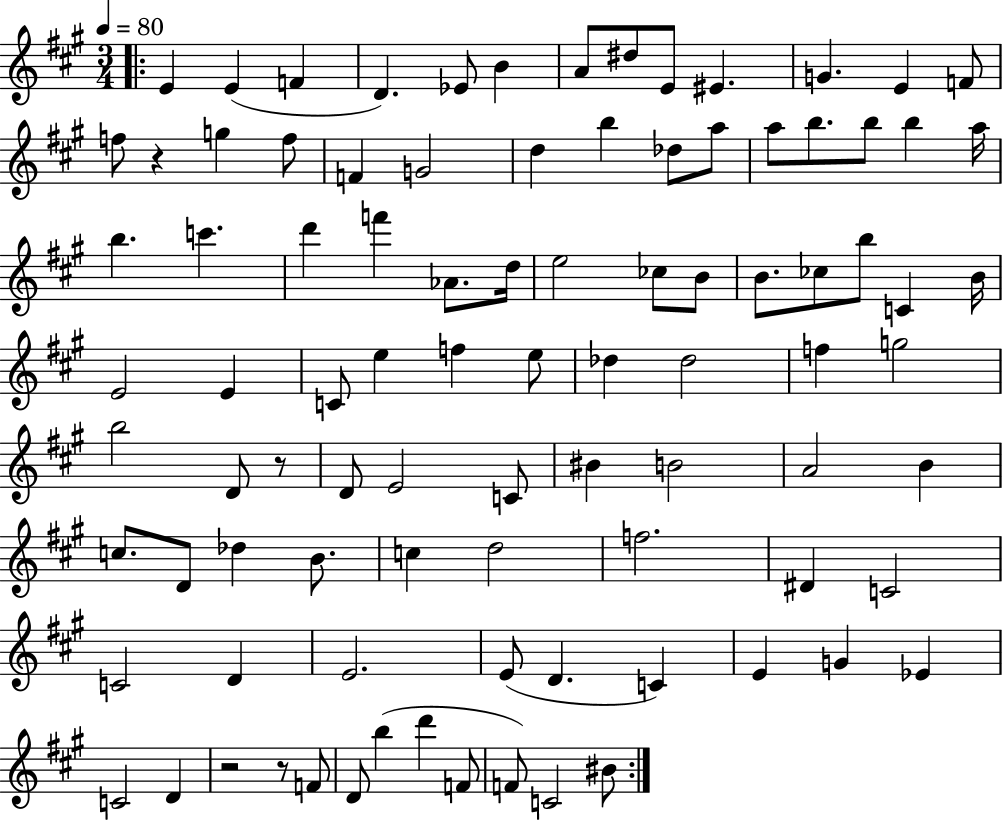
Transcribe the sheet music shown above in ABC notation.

X:1
T:
M:3/4
L:1/8
Q:1/4=80
K:A
|: E2 (E2 =F2 | D3) _E B2 | A ^d E ^E3 | =G3 E2 =F |
=f z2 =g2 =f | =F2 =G4 | d2 b2 _d a | a b3/2 b b2 a/2 |
b3 =c'3 | d'2 =f'2 _A3/2 d/2 | e4 _c B | B3/2 _c b =C2 B/2 |
E4 E2 | =C e2 =f2 e | _d2 _d4 | =f2 =g4 |
b4 D z | D E4 =C | ^B2 =B4 | A4 B2 |
=c3/2 D _d2 B3/2 | =c2 d4 | =f6 | ^D2 =C4 |
=C4 D2 | E6 | (E D3 =C2) | E2 =G2 _E2 |
=C4 D2 | z4 z =F | D (b2 d'2 =F | =F) =C4 ^B :|